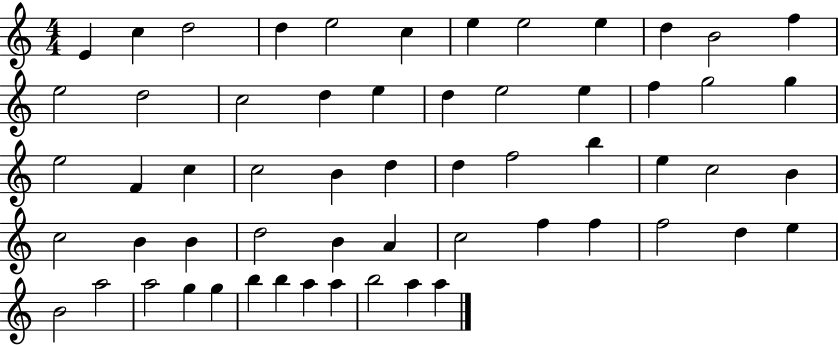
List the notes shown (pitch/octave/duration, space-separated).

E4/q C5/q D5/h D5/q E5/h C5/q E5/q E5/h E5/q D5/q B4/h F5/q E5/h D5/h C5/h D5/q E5/q D5/q E5/h E5/q F5/q G5/h G5/q E5/h F4/q C5/q C5/h B4/q D5/q D5/q F5/h B5/q E5/q C5/h B4/q C5/h B4/q B4/q D5/h B4/q A4/q C5/h F5/q F5/q F5/h D5/q E5/q B4/h A5/h A5/h G5/q G5/q B5/q B5/q A5/q A5/q B5/h A5/q A5/q